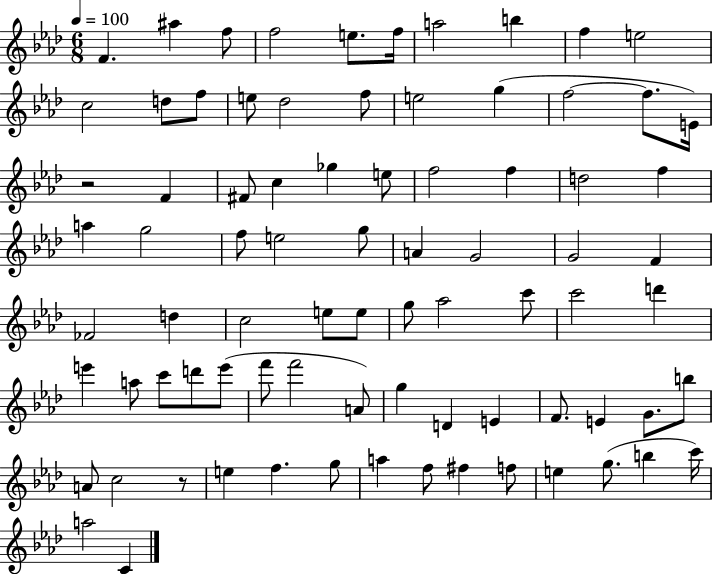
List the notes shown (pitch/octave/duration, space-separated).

F4/q. A#5/q F5/e F5/h E5/e. F5/s A5/h B5/q F5/q E5/h C5/h D5/e F5/e E5/e Db5/h F5/e E5/h G5/q F5/h F5/e. E4/s R/h F4/q F#4/e C5/q Gb5/q E5/e F5/h F5/q D5/h F5/q A5/q G5/h F5/e E5/h G5/e A4/q G4/h G4/h F4/q Fb4/h D5/q C5/h E5/e E5/e G5/e Ab5/h C6/e C6/h D6/q E6/q A5/e C6/e D6/e E6/e F6/e F6/h A4/e G5/q D4/q E4/q F4/e. E4/q G4/e. B5/e A4/e C5/h R/e E5/q F5/q. G5/e A5/q F5/e F#5/q F5/e E5/q G5/e. B5/q C6/s A5/h C4/q